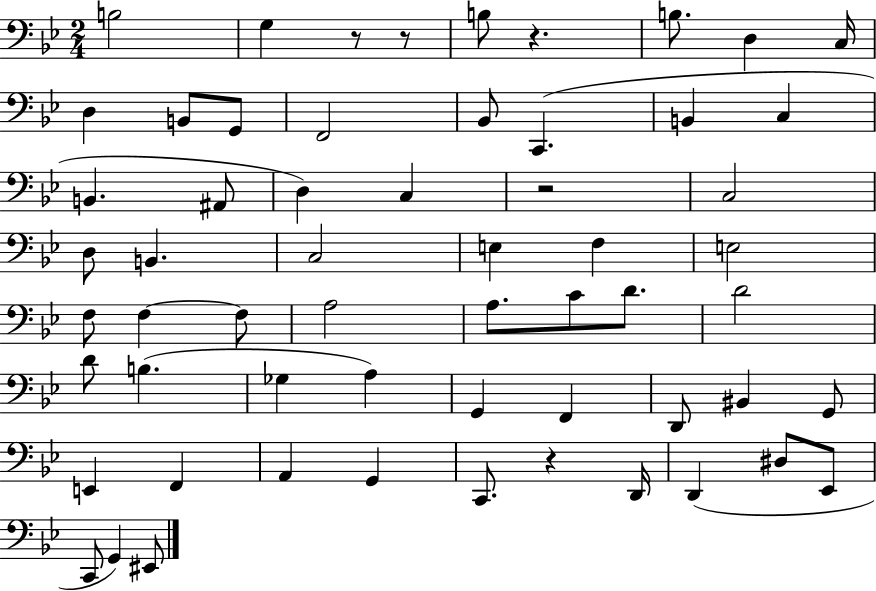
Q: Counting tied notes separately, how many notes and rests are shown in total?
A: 59